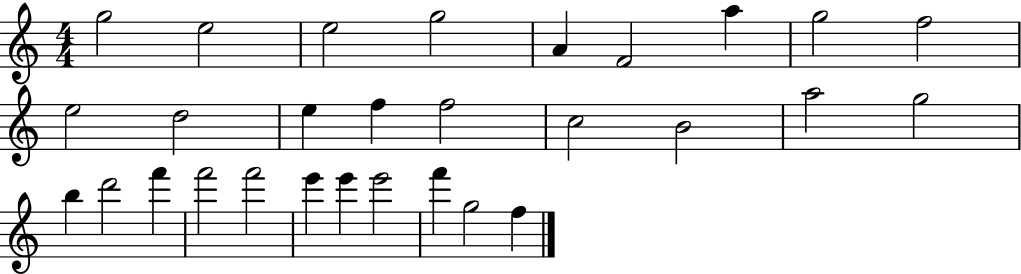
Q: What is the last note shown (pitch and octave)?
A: F5